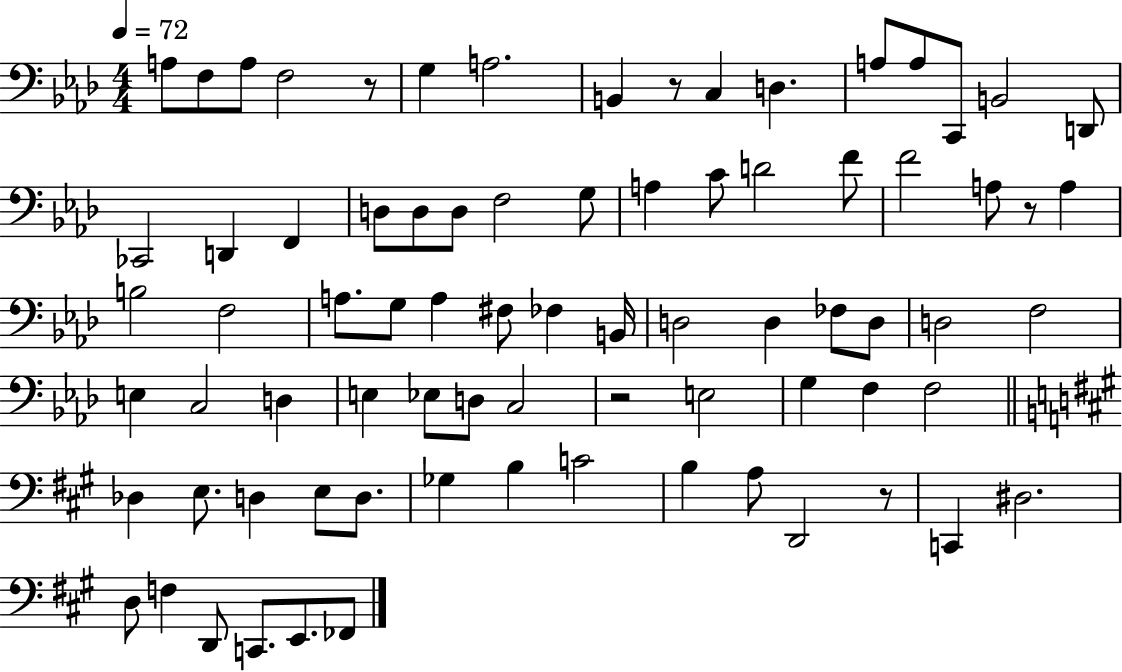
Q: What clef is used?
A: bass